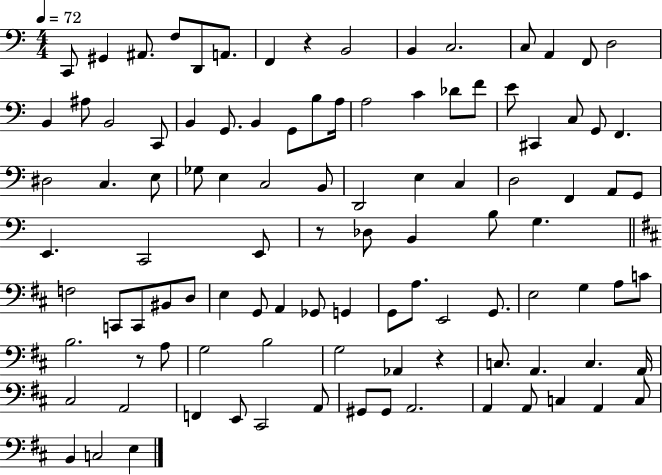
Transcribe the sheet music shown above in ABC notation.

X:1
T:
M:4/4
L:1/8
Q:1/4=72
K:C clef=bass
C,, ^G,,2 ^A,,3/2 F, D,, =A,,3/2 | F,,2 z2 B,,4 | B,,2 C,6 | C, A,,2 F,, D,4 |
B,,2 ^A, B,,4 C,, | B,,2 G,,3/2 B,,2 G,, B, A,/2 | A,4 C2 _D F | E ^C,,2 =C, G,, F,,3 |
^D,4 C,3 E, | _G, E,2 C,4 B,, | D,,4 E,2 C,2 | D,4 F,,2 A,, G,, |
E,,3 C,,4 E,, | z _D, B,,2 B, G,3 ||
K:D clef=bass
=F,4 =C,, =C,, ^B,, D, | E,2 G,, A,,2 _G,, =G,,2 | G,, A,3/2 E,,4 G,,3/2 | E,4 G,2 A, =C |
B,6 z A, | G,4 B,4 | G,4 _A,,2 z2 | =C,3/2 A,,3 =C,3 A,,/2 |
C,4 A,,4 | =F,,2 E,, C,,4 A,, | ^G,, ^G,, A,,6 | A,,2 A,, =C,2 A,,2 =C, |
B,,2 =C,4 E,2 |]